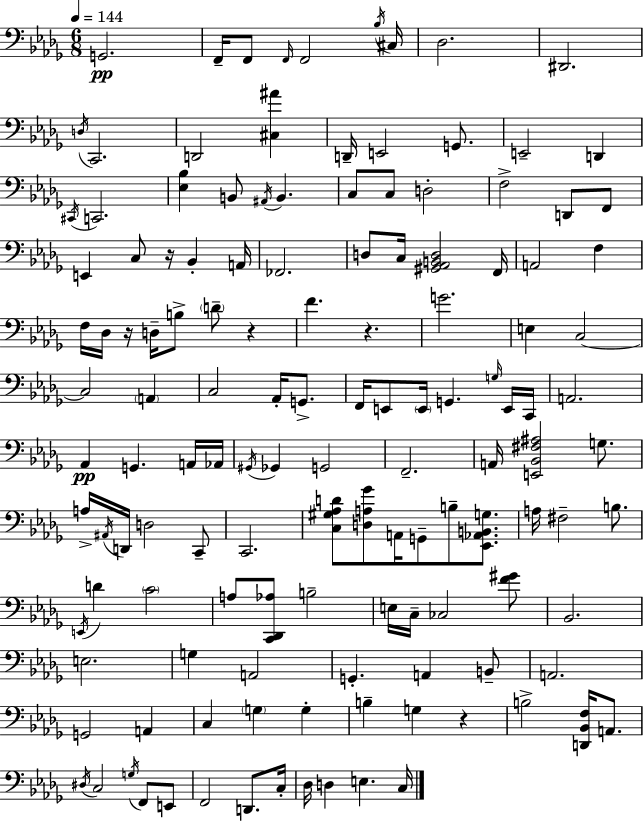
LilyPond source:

{
  \clef bass
  \numericTimeSignature
  \time 6/8
  \key bes \minor
  \tempo 4 = 144
  g,2.\pp | f,16-- f,8 \grace { f,16 } f,2 \acciaccatura { bes16 } cis16 | des2. | dis,2. | \break \acciaccatura { d16 } c,2. | d,2 <cis ais'>4 | d,16-- e,2 g,8. | e,2-- d,4 | \break \acciaccatura { cis,16 } c,2. | <ees bes>4 b,8 \acciaccatura { ais,16 } b,4. | c8 c8 d2-. | f2-> d,8 f,8 | \break e,4 c8 r16 bes,4-. a,16 | fes,2. | d8 c16 <gis, aes, b, d>2 f,16 | a,2 f4 | \break f16 des16 r16 d16-- b8-> \parenthesize d'8-- r4 | f'4. r4. | g'2. | e4 c2~ | \break c2 \parenthesize a,4 | c2 aes,16-. g,8.-> | f,16 e,8 \parenthesize e,16 g,4. \grace { g16 } e,16 c,16 | a,2. | \break aes,4\pp g,4. a,16 aes,16 | \acciaccatura { gis,16 } ges,4 g,2 | f,2.-- | a,16 <e, bes, fis ais>2 g8. | \break a16-> \acciaccatura { ais,16 } d,16 d2 c,8-- | c,2. | <c gis aes d'>8 <d a ges'>8 a,16 g,8-- b8-- <ees, aes, b, g>8. | a16 fis2-- b8. | \break \acciaccatura { e,16 } d'4 \parenthesize c'2 | a8 <c, des, aes>8 b2-- | e16 c16-- ces2 <f' gis'>8 | bes,2. | \break e2. | g4 a,2 | g,4.-. a,4 b,8-- | a,2. | \break g,2 a,4 | c4 \parenthesize g4 g4-. | b4-- g4 r4 | b2-> <d, bes, f>16 a,8. | \break \acciaccatura { dis16 } c2 \acciaccatura { g16 } f,8 e,8 | f,2 d,8. c16-. | des16 d4 e4. c16 | \bar "|."
}